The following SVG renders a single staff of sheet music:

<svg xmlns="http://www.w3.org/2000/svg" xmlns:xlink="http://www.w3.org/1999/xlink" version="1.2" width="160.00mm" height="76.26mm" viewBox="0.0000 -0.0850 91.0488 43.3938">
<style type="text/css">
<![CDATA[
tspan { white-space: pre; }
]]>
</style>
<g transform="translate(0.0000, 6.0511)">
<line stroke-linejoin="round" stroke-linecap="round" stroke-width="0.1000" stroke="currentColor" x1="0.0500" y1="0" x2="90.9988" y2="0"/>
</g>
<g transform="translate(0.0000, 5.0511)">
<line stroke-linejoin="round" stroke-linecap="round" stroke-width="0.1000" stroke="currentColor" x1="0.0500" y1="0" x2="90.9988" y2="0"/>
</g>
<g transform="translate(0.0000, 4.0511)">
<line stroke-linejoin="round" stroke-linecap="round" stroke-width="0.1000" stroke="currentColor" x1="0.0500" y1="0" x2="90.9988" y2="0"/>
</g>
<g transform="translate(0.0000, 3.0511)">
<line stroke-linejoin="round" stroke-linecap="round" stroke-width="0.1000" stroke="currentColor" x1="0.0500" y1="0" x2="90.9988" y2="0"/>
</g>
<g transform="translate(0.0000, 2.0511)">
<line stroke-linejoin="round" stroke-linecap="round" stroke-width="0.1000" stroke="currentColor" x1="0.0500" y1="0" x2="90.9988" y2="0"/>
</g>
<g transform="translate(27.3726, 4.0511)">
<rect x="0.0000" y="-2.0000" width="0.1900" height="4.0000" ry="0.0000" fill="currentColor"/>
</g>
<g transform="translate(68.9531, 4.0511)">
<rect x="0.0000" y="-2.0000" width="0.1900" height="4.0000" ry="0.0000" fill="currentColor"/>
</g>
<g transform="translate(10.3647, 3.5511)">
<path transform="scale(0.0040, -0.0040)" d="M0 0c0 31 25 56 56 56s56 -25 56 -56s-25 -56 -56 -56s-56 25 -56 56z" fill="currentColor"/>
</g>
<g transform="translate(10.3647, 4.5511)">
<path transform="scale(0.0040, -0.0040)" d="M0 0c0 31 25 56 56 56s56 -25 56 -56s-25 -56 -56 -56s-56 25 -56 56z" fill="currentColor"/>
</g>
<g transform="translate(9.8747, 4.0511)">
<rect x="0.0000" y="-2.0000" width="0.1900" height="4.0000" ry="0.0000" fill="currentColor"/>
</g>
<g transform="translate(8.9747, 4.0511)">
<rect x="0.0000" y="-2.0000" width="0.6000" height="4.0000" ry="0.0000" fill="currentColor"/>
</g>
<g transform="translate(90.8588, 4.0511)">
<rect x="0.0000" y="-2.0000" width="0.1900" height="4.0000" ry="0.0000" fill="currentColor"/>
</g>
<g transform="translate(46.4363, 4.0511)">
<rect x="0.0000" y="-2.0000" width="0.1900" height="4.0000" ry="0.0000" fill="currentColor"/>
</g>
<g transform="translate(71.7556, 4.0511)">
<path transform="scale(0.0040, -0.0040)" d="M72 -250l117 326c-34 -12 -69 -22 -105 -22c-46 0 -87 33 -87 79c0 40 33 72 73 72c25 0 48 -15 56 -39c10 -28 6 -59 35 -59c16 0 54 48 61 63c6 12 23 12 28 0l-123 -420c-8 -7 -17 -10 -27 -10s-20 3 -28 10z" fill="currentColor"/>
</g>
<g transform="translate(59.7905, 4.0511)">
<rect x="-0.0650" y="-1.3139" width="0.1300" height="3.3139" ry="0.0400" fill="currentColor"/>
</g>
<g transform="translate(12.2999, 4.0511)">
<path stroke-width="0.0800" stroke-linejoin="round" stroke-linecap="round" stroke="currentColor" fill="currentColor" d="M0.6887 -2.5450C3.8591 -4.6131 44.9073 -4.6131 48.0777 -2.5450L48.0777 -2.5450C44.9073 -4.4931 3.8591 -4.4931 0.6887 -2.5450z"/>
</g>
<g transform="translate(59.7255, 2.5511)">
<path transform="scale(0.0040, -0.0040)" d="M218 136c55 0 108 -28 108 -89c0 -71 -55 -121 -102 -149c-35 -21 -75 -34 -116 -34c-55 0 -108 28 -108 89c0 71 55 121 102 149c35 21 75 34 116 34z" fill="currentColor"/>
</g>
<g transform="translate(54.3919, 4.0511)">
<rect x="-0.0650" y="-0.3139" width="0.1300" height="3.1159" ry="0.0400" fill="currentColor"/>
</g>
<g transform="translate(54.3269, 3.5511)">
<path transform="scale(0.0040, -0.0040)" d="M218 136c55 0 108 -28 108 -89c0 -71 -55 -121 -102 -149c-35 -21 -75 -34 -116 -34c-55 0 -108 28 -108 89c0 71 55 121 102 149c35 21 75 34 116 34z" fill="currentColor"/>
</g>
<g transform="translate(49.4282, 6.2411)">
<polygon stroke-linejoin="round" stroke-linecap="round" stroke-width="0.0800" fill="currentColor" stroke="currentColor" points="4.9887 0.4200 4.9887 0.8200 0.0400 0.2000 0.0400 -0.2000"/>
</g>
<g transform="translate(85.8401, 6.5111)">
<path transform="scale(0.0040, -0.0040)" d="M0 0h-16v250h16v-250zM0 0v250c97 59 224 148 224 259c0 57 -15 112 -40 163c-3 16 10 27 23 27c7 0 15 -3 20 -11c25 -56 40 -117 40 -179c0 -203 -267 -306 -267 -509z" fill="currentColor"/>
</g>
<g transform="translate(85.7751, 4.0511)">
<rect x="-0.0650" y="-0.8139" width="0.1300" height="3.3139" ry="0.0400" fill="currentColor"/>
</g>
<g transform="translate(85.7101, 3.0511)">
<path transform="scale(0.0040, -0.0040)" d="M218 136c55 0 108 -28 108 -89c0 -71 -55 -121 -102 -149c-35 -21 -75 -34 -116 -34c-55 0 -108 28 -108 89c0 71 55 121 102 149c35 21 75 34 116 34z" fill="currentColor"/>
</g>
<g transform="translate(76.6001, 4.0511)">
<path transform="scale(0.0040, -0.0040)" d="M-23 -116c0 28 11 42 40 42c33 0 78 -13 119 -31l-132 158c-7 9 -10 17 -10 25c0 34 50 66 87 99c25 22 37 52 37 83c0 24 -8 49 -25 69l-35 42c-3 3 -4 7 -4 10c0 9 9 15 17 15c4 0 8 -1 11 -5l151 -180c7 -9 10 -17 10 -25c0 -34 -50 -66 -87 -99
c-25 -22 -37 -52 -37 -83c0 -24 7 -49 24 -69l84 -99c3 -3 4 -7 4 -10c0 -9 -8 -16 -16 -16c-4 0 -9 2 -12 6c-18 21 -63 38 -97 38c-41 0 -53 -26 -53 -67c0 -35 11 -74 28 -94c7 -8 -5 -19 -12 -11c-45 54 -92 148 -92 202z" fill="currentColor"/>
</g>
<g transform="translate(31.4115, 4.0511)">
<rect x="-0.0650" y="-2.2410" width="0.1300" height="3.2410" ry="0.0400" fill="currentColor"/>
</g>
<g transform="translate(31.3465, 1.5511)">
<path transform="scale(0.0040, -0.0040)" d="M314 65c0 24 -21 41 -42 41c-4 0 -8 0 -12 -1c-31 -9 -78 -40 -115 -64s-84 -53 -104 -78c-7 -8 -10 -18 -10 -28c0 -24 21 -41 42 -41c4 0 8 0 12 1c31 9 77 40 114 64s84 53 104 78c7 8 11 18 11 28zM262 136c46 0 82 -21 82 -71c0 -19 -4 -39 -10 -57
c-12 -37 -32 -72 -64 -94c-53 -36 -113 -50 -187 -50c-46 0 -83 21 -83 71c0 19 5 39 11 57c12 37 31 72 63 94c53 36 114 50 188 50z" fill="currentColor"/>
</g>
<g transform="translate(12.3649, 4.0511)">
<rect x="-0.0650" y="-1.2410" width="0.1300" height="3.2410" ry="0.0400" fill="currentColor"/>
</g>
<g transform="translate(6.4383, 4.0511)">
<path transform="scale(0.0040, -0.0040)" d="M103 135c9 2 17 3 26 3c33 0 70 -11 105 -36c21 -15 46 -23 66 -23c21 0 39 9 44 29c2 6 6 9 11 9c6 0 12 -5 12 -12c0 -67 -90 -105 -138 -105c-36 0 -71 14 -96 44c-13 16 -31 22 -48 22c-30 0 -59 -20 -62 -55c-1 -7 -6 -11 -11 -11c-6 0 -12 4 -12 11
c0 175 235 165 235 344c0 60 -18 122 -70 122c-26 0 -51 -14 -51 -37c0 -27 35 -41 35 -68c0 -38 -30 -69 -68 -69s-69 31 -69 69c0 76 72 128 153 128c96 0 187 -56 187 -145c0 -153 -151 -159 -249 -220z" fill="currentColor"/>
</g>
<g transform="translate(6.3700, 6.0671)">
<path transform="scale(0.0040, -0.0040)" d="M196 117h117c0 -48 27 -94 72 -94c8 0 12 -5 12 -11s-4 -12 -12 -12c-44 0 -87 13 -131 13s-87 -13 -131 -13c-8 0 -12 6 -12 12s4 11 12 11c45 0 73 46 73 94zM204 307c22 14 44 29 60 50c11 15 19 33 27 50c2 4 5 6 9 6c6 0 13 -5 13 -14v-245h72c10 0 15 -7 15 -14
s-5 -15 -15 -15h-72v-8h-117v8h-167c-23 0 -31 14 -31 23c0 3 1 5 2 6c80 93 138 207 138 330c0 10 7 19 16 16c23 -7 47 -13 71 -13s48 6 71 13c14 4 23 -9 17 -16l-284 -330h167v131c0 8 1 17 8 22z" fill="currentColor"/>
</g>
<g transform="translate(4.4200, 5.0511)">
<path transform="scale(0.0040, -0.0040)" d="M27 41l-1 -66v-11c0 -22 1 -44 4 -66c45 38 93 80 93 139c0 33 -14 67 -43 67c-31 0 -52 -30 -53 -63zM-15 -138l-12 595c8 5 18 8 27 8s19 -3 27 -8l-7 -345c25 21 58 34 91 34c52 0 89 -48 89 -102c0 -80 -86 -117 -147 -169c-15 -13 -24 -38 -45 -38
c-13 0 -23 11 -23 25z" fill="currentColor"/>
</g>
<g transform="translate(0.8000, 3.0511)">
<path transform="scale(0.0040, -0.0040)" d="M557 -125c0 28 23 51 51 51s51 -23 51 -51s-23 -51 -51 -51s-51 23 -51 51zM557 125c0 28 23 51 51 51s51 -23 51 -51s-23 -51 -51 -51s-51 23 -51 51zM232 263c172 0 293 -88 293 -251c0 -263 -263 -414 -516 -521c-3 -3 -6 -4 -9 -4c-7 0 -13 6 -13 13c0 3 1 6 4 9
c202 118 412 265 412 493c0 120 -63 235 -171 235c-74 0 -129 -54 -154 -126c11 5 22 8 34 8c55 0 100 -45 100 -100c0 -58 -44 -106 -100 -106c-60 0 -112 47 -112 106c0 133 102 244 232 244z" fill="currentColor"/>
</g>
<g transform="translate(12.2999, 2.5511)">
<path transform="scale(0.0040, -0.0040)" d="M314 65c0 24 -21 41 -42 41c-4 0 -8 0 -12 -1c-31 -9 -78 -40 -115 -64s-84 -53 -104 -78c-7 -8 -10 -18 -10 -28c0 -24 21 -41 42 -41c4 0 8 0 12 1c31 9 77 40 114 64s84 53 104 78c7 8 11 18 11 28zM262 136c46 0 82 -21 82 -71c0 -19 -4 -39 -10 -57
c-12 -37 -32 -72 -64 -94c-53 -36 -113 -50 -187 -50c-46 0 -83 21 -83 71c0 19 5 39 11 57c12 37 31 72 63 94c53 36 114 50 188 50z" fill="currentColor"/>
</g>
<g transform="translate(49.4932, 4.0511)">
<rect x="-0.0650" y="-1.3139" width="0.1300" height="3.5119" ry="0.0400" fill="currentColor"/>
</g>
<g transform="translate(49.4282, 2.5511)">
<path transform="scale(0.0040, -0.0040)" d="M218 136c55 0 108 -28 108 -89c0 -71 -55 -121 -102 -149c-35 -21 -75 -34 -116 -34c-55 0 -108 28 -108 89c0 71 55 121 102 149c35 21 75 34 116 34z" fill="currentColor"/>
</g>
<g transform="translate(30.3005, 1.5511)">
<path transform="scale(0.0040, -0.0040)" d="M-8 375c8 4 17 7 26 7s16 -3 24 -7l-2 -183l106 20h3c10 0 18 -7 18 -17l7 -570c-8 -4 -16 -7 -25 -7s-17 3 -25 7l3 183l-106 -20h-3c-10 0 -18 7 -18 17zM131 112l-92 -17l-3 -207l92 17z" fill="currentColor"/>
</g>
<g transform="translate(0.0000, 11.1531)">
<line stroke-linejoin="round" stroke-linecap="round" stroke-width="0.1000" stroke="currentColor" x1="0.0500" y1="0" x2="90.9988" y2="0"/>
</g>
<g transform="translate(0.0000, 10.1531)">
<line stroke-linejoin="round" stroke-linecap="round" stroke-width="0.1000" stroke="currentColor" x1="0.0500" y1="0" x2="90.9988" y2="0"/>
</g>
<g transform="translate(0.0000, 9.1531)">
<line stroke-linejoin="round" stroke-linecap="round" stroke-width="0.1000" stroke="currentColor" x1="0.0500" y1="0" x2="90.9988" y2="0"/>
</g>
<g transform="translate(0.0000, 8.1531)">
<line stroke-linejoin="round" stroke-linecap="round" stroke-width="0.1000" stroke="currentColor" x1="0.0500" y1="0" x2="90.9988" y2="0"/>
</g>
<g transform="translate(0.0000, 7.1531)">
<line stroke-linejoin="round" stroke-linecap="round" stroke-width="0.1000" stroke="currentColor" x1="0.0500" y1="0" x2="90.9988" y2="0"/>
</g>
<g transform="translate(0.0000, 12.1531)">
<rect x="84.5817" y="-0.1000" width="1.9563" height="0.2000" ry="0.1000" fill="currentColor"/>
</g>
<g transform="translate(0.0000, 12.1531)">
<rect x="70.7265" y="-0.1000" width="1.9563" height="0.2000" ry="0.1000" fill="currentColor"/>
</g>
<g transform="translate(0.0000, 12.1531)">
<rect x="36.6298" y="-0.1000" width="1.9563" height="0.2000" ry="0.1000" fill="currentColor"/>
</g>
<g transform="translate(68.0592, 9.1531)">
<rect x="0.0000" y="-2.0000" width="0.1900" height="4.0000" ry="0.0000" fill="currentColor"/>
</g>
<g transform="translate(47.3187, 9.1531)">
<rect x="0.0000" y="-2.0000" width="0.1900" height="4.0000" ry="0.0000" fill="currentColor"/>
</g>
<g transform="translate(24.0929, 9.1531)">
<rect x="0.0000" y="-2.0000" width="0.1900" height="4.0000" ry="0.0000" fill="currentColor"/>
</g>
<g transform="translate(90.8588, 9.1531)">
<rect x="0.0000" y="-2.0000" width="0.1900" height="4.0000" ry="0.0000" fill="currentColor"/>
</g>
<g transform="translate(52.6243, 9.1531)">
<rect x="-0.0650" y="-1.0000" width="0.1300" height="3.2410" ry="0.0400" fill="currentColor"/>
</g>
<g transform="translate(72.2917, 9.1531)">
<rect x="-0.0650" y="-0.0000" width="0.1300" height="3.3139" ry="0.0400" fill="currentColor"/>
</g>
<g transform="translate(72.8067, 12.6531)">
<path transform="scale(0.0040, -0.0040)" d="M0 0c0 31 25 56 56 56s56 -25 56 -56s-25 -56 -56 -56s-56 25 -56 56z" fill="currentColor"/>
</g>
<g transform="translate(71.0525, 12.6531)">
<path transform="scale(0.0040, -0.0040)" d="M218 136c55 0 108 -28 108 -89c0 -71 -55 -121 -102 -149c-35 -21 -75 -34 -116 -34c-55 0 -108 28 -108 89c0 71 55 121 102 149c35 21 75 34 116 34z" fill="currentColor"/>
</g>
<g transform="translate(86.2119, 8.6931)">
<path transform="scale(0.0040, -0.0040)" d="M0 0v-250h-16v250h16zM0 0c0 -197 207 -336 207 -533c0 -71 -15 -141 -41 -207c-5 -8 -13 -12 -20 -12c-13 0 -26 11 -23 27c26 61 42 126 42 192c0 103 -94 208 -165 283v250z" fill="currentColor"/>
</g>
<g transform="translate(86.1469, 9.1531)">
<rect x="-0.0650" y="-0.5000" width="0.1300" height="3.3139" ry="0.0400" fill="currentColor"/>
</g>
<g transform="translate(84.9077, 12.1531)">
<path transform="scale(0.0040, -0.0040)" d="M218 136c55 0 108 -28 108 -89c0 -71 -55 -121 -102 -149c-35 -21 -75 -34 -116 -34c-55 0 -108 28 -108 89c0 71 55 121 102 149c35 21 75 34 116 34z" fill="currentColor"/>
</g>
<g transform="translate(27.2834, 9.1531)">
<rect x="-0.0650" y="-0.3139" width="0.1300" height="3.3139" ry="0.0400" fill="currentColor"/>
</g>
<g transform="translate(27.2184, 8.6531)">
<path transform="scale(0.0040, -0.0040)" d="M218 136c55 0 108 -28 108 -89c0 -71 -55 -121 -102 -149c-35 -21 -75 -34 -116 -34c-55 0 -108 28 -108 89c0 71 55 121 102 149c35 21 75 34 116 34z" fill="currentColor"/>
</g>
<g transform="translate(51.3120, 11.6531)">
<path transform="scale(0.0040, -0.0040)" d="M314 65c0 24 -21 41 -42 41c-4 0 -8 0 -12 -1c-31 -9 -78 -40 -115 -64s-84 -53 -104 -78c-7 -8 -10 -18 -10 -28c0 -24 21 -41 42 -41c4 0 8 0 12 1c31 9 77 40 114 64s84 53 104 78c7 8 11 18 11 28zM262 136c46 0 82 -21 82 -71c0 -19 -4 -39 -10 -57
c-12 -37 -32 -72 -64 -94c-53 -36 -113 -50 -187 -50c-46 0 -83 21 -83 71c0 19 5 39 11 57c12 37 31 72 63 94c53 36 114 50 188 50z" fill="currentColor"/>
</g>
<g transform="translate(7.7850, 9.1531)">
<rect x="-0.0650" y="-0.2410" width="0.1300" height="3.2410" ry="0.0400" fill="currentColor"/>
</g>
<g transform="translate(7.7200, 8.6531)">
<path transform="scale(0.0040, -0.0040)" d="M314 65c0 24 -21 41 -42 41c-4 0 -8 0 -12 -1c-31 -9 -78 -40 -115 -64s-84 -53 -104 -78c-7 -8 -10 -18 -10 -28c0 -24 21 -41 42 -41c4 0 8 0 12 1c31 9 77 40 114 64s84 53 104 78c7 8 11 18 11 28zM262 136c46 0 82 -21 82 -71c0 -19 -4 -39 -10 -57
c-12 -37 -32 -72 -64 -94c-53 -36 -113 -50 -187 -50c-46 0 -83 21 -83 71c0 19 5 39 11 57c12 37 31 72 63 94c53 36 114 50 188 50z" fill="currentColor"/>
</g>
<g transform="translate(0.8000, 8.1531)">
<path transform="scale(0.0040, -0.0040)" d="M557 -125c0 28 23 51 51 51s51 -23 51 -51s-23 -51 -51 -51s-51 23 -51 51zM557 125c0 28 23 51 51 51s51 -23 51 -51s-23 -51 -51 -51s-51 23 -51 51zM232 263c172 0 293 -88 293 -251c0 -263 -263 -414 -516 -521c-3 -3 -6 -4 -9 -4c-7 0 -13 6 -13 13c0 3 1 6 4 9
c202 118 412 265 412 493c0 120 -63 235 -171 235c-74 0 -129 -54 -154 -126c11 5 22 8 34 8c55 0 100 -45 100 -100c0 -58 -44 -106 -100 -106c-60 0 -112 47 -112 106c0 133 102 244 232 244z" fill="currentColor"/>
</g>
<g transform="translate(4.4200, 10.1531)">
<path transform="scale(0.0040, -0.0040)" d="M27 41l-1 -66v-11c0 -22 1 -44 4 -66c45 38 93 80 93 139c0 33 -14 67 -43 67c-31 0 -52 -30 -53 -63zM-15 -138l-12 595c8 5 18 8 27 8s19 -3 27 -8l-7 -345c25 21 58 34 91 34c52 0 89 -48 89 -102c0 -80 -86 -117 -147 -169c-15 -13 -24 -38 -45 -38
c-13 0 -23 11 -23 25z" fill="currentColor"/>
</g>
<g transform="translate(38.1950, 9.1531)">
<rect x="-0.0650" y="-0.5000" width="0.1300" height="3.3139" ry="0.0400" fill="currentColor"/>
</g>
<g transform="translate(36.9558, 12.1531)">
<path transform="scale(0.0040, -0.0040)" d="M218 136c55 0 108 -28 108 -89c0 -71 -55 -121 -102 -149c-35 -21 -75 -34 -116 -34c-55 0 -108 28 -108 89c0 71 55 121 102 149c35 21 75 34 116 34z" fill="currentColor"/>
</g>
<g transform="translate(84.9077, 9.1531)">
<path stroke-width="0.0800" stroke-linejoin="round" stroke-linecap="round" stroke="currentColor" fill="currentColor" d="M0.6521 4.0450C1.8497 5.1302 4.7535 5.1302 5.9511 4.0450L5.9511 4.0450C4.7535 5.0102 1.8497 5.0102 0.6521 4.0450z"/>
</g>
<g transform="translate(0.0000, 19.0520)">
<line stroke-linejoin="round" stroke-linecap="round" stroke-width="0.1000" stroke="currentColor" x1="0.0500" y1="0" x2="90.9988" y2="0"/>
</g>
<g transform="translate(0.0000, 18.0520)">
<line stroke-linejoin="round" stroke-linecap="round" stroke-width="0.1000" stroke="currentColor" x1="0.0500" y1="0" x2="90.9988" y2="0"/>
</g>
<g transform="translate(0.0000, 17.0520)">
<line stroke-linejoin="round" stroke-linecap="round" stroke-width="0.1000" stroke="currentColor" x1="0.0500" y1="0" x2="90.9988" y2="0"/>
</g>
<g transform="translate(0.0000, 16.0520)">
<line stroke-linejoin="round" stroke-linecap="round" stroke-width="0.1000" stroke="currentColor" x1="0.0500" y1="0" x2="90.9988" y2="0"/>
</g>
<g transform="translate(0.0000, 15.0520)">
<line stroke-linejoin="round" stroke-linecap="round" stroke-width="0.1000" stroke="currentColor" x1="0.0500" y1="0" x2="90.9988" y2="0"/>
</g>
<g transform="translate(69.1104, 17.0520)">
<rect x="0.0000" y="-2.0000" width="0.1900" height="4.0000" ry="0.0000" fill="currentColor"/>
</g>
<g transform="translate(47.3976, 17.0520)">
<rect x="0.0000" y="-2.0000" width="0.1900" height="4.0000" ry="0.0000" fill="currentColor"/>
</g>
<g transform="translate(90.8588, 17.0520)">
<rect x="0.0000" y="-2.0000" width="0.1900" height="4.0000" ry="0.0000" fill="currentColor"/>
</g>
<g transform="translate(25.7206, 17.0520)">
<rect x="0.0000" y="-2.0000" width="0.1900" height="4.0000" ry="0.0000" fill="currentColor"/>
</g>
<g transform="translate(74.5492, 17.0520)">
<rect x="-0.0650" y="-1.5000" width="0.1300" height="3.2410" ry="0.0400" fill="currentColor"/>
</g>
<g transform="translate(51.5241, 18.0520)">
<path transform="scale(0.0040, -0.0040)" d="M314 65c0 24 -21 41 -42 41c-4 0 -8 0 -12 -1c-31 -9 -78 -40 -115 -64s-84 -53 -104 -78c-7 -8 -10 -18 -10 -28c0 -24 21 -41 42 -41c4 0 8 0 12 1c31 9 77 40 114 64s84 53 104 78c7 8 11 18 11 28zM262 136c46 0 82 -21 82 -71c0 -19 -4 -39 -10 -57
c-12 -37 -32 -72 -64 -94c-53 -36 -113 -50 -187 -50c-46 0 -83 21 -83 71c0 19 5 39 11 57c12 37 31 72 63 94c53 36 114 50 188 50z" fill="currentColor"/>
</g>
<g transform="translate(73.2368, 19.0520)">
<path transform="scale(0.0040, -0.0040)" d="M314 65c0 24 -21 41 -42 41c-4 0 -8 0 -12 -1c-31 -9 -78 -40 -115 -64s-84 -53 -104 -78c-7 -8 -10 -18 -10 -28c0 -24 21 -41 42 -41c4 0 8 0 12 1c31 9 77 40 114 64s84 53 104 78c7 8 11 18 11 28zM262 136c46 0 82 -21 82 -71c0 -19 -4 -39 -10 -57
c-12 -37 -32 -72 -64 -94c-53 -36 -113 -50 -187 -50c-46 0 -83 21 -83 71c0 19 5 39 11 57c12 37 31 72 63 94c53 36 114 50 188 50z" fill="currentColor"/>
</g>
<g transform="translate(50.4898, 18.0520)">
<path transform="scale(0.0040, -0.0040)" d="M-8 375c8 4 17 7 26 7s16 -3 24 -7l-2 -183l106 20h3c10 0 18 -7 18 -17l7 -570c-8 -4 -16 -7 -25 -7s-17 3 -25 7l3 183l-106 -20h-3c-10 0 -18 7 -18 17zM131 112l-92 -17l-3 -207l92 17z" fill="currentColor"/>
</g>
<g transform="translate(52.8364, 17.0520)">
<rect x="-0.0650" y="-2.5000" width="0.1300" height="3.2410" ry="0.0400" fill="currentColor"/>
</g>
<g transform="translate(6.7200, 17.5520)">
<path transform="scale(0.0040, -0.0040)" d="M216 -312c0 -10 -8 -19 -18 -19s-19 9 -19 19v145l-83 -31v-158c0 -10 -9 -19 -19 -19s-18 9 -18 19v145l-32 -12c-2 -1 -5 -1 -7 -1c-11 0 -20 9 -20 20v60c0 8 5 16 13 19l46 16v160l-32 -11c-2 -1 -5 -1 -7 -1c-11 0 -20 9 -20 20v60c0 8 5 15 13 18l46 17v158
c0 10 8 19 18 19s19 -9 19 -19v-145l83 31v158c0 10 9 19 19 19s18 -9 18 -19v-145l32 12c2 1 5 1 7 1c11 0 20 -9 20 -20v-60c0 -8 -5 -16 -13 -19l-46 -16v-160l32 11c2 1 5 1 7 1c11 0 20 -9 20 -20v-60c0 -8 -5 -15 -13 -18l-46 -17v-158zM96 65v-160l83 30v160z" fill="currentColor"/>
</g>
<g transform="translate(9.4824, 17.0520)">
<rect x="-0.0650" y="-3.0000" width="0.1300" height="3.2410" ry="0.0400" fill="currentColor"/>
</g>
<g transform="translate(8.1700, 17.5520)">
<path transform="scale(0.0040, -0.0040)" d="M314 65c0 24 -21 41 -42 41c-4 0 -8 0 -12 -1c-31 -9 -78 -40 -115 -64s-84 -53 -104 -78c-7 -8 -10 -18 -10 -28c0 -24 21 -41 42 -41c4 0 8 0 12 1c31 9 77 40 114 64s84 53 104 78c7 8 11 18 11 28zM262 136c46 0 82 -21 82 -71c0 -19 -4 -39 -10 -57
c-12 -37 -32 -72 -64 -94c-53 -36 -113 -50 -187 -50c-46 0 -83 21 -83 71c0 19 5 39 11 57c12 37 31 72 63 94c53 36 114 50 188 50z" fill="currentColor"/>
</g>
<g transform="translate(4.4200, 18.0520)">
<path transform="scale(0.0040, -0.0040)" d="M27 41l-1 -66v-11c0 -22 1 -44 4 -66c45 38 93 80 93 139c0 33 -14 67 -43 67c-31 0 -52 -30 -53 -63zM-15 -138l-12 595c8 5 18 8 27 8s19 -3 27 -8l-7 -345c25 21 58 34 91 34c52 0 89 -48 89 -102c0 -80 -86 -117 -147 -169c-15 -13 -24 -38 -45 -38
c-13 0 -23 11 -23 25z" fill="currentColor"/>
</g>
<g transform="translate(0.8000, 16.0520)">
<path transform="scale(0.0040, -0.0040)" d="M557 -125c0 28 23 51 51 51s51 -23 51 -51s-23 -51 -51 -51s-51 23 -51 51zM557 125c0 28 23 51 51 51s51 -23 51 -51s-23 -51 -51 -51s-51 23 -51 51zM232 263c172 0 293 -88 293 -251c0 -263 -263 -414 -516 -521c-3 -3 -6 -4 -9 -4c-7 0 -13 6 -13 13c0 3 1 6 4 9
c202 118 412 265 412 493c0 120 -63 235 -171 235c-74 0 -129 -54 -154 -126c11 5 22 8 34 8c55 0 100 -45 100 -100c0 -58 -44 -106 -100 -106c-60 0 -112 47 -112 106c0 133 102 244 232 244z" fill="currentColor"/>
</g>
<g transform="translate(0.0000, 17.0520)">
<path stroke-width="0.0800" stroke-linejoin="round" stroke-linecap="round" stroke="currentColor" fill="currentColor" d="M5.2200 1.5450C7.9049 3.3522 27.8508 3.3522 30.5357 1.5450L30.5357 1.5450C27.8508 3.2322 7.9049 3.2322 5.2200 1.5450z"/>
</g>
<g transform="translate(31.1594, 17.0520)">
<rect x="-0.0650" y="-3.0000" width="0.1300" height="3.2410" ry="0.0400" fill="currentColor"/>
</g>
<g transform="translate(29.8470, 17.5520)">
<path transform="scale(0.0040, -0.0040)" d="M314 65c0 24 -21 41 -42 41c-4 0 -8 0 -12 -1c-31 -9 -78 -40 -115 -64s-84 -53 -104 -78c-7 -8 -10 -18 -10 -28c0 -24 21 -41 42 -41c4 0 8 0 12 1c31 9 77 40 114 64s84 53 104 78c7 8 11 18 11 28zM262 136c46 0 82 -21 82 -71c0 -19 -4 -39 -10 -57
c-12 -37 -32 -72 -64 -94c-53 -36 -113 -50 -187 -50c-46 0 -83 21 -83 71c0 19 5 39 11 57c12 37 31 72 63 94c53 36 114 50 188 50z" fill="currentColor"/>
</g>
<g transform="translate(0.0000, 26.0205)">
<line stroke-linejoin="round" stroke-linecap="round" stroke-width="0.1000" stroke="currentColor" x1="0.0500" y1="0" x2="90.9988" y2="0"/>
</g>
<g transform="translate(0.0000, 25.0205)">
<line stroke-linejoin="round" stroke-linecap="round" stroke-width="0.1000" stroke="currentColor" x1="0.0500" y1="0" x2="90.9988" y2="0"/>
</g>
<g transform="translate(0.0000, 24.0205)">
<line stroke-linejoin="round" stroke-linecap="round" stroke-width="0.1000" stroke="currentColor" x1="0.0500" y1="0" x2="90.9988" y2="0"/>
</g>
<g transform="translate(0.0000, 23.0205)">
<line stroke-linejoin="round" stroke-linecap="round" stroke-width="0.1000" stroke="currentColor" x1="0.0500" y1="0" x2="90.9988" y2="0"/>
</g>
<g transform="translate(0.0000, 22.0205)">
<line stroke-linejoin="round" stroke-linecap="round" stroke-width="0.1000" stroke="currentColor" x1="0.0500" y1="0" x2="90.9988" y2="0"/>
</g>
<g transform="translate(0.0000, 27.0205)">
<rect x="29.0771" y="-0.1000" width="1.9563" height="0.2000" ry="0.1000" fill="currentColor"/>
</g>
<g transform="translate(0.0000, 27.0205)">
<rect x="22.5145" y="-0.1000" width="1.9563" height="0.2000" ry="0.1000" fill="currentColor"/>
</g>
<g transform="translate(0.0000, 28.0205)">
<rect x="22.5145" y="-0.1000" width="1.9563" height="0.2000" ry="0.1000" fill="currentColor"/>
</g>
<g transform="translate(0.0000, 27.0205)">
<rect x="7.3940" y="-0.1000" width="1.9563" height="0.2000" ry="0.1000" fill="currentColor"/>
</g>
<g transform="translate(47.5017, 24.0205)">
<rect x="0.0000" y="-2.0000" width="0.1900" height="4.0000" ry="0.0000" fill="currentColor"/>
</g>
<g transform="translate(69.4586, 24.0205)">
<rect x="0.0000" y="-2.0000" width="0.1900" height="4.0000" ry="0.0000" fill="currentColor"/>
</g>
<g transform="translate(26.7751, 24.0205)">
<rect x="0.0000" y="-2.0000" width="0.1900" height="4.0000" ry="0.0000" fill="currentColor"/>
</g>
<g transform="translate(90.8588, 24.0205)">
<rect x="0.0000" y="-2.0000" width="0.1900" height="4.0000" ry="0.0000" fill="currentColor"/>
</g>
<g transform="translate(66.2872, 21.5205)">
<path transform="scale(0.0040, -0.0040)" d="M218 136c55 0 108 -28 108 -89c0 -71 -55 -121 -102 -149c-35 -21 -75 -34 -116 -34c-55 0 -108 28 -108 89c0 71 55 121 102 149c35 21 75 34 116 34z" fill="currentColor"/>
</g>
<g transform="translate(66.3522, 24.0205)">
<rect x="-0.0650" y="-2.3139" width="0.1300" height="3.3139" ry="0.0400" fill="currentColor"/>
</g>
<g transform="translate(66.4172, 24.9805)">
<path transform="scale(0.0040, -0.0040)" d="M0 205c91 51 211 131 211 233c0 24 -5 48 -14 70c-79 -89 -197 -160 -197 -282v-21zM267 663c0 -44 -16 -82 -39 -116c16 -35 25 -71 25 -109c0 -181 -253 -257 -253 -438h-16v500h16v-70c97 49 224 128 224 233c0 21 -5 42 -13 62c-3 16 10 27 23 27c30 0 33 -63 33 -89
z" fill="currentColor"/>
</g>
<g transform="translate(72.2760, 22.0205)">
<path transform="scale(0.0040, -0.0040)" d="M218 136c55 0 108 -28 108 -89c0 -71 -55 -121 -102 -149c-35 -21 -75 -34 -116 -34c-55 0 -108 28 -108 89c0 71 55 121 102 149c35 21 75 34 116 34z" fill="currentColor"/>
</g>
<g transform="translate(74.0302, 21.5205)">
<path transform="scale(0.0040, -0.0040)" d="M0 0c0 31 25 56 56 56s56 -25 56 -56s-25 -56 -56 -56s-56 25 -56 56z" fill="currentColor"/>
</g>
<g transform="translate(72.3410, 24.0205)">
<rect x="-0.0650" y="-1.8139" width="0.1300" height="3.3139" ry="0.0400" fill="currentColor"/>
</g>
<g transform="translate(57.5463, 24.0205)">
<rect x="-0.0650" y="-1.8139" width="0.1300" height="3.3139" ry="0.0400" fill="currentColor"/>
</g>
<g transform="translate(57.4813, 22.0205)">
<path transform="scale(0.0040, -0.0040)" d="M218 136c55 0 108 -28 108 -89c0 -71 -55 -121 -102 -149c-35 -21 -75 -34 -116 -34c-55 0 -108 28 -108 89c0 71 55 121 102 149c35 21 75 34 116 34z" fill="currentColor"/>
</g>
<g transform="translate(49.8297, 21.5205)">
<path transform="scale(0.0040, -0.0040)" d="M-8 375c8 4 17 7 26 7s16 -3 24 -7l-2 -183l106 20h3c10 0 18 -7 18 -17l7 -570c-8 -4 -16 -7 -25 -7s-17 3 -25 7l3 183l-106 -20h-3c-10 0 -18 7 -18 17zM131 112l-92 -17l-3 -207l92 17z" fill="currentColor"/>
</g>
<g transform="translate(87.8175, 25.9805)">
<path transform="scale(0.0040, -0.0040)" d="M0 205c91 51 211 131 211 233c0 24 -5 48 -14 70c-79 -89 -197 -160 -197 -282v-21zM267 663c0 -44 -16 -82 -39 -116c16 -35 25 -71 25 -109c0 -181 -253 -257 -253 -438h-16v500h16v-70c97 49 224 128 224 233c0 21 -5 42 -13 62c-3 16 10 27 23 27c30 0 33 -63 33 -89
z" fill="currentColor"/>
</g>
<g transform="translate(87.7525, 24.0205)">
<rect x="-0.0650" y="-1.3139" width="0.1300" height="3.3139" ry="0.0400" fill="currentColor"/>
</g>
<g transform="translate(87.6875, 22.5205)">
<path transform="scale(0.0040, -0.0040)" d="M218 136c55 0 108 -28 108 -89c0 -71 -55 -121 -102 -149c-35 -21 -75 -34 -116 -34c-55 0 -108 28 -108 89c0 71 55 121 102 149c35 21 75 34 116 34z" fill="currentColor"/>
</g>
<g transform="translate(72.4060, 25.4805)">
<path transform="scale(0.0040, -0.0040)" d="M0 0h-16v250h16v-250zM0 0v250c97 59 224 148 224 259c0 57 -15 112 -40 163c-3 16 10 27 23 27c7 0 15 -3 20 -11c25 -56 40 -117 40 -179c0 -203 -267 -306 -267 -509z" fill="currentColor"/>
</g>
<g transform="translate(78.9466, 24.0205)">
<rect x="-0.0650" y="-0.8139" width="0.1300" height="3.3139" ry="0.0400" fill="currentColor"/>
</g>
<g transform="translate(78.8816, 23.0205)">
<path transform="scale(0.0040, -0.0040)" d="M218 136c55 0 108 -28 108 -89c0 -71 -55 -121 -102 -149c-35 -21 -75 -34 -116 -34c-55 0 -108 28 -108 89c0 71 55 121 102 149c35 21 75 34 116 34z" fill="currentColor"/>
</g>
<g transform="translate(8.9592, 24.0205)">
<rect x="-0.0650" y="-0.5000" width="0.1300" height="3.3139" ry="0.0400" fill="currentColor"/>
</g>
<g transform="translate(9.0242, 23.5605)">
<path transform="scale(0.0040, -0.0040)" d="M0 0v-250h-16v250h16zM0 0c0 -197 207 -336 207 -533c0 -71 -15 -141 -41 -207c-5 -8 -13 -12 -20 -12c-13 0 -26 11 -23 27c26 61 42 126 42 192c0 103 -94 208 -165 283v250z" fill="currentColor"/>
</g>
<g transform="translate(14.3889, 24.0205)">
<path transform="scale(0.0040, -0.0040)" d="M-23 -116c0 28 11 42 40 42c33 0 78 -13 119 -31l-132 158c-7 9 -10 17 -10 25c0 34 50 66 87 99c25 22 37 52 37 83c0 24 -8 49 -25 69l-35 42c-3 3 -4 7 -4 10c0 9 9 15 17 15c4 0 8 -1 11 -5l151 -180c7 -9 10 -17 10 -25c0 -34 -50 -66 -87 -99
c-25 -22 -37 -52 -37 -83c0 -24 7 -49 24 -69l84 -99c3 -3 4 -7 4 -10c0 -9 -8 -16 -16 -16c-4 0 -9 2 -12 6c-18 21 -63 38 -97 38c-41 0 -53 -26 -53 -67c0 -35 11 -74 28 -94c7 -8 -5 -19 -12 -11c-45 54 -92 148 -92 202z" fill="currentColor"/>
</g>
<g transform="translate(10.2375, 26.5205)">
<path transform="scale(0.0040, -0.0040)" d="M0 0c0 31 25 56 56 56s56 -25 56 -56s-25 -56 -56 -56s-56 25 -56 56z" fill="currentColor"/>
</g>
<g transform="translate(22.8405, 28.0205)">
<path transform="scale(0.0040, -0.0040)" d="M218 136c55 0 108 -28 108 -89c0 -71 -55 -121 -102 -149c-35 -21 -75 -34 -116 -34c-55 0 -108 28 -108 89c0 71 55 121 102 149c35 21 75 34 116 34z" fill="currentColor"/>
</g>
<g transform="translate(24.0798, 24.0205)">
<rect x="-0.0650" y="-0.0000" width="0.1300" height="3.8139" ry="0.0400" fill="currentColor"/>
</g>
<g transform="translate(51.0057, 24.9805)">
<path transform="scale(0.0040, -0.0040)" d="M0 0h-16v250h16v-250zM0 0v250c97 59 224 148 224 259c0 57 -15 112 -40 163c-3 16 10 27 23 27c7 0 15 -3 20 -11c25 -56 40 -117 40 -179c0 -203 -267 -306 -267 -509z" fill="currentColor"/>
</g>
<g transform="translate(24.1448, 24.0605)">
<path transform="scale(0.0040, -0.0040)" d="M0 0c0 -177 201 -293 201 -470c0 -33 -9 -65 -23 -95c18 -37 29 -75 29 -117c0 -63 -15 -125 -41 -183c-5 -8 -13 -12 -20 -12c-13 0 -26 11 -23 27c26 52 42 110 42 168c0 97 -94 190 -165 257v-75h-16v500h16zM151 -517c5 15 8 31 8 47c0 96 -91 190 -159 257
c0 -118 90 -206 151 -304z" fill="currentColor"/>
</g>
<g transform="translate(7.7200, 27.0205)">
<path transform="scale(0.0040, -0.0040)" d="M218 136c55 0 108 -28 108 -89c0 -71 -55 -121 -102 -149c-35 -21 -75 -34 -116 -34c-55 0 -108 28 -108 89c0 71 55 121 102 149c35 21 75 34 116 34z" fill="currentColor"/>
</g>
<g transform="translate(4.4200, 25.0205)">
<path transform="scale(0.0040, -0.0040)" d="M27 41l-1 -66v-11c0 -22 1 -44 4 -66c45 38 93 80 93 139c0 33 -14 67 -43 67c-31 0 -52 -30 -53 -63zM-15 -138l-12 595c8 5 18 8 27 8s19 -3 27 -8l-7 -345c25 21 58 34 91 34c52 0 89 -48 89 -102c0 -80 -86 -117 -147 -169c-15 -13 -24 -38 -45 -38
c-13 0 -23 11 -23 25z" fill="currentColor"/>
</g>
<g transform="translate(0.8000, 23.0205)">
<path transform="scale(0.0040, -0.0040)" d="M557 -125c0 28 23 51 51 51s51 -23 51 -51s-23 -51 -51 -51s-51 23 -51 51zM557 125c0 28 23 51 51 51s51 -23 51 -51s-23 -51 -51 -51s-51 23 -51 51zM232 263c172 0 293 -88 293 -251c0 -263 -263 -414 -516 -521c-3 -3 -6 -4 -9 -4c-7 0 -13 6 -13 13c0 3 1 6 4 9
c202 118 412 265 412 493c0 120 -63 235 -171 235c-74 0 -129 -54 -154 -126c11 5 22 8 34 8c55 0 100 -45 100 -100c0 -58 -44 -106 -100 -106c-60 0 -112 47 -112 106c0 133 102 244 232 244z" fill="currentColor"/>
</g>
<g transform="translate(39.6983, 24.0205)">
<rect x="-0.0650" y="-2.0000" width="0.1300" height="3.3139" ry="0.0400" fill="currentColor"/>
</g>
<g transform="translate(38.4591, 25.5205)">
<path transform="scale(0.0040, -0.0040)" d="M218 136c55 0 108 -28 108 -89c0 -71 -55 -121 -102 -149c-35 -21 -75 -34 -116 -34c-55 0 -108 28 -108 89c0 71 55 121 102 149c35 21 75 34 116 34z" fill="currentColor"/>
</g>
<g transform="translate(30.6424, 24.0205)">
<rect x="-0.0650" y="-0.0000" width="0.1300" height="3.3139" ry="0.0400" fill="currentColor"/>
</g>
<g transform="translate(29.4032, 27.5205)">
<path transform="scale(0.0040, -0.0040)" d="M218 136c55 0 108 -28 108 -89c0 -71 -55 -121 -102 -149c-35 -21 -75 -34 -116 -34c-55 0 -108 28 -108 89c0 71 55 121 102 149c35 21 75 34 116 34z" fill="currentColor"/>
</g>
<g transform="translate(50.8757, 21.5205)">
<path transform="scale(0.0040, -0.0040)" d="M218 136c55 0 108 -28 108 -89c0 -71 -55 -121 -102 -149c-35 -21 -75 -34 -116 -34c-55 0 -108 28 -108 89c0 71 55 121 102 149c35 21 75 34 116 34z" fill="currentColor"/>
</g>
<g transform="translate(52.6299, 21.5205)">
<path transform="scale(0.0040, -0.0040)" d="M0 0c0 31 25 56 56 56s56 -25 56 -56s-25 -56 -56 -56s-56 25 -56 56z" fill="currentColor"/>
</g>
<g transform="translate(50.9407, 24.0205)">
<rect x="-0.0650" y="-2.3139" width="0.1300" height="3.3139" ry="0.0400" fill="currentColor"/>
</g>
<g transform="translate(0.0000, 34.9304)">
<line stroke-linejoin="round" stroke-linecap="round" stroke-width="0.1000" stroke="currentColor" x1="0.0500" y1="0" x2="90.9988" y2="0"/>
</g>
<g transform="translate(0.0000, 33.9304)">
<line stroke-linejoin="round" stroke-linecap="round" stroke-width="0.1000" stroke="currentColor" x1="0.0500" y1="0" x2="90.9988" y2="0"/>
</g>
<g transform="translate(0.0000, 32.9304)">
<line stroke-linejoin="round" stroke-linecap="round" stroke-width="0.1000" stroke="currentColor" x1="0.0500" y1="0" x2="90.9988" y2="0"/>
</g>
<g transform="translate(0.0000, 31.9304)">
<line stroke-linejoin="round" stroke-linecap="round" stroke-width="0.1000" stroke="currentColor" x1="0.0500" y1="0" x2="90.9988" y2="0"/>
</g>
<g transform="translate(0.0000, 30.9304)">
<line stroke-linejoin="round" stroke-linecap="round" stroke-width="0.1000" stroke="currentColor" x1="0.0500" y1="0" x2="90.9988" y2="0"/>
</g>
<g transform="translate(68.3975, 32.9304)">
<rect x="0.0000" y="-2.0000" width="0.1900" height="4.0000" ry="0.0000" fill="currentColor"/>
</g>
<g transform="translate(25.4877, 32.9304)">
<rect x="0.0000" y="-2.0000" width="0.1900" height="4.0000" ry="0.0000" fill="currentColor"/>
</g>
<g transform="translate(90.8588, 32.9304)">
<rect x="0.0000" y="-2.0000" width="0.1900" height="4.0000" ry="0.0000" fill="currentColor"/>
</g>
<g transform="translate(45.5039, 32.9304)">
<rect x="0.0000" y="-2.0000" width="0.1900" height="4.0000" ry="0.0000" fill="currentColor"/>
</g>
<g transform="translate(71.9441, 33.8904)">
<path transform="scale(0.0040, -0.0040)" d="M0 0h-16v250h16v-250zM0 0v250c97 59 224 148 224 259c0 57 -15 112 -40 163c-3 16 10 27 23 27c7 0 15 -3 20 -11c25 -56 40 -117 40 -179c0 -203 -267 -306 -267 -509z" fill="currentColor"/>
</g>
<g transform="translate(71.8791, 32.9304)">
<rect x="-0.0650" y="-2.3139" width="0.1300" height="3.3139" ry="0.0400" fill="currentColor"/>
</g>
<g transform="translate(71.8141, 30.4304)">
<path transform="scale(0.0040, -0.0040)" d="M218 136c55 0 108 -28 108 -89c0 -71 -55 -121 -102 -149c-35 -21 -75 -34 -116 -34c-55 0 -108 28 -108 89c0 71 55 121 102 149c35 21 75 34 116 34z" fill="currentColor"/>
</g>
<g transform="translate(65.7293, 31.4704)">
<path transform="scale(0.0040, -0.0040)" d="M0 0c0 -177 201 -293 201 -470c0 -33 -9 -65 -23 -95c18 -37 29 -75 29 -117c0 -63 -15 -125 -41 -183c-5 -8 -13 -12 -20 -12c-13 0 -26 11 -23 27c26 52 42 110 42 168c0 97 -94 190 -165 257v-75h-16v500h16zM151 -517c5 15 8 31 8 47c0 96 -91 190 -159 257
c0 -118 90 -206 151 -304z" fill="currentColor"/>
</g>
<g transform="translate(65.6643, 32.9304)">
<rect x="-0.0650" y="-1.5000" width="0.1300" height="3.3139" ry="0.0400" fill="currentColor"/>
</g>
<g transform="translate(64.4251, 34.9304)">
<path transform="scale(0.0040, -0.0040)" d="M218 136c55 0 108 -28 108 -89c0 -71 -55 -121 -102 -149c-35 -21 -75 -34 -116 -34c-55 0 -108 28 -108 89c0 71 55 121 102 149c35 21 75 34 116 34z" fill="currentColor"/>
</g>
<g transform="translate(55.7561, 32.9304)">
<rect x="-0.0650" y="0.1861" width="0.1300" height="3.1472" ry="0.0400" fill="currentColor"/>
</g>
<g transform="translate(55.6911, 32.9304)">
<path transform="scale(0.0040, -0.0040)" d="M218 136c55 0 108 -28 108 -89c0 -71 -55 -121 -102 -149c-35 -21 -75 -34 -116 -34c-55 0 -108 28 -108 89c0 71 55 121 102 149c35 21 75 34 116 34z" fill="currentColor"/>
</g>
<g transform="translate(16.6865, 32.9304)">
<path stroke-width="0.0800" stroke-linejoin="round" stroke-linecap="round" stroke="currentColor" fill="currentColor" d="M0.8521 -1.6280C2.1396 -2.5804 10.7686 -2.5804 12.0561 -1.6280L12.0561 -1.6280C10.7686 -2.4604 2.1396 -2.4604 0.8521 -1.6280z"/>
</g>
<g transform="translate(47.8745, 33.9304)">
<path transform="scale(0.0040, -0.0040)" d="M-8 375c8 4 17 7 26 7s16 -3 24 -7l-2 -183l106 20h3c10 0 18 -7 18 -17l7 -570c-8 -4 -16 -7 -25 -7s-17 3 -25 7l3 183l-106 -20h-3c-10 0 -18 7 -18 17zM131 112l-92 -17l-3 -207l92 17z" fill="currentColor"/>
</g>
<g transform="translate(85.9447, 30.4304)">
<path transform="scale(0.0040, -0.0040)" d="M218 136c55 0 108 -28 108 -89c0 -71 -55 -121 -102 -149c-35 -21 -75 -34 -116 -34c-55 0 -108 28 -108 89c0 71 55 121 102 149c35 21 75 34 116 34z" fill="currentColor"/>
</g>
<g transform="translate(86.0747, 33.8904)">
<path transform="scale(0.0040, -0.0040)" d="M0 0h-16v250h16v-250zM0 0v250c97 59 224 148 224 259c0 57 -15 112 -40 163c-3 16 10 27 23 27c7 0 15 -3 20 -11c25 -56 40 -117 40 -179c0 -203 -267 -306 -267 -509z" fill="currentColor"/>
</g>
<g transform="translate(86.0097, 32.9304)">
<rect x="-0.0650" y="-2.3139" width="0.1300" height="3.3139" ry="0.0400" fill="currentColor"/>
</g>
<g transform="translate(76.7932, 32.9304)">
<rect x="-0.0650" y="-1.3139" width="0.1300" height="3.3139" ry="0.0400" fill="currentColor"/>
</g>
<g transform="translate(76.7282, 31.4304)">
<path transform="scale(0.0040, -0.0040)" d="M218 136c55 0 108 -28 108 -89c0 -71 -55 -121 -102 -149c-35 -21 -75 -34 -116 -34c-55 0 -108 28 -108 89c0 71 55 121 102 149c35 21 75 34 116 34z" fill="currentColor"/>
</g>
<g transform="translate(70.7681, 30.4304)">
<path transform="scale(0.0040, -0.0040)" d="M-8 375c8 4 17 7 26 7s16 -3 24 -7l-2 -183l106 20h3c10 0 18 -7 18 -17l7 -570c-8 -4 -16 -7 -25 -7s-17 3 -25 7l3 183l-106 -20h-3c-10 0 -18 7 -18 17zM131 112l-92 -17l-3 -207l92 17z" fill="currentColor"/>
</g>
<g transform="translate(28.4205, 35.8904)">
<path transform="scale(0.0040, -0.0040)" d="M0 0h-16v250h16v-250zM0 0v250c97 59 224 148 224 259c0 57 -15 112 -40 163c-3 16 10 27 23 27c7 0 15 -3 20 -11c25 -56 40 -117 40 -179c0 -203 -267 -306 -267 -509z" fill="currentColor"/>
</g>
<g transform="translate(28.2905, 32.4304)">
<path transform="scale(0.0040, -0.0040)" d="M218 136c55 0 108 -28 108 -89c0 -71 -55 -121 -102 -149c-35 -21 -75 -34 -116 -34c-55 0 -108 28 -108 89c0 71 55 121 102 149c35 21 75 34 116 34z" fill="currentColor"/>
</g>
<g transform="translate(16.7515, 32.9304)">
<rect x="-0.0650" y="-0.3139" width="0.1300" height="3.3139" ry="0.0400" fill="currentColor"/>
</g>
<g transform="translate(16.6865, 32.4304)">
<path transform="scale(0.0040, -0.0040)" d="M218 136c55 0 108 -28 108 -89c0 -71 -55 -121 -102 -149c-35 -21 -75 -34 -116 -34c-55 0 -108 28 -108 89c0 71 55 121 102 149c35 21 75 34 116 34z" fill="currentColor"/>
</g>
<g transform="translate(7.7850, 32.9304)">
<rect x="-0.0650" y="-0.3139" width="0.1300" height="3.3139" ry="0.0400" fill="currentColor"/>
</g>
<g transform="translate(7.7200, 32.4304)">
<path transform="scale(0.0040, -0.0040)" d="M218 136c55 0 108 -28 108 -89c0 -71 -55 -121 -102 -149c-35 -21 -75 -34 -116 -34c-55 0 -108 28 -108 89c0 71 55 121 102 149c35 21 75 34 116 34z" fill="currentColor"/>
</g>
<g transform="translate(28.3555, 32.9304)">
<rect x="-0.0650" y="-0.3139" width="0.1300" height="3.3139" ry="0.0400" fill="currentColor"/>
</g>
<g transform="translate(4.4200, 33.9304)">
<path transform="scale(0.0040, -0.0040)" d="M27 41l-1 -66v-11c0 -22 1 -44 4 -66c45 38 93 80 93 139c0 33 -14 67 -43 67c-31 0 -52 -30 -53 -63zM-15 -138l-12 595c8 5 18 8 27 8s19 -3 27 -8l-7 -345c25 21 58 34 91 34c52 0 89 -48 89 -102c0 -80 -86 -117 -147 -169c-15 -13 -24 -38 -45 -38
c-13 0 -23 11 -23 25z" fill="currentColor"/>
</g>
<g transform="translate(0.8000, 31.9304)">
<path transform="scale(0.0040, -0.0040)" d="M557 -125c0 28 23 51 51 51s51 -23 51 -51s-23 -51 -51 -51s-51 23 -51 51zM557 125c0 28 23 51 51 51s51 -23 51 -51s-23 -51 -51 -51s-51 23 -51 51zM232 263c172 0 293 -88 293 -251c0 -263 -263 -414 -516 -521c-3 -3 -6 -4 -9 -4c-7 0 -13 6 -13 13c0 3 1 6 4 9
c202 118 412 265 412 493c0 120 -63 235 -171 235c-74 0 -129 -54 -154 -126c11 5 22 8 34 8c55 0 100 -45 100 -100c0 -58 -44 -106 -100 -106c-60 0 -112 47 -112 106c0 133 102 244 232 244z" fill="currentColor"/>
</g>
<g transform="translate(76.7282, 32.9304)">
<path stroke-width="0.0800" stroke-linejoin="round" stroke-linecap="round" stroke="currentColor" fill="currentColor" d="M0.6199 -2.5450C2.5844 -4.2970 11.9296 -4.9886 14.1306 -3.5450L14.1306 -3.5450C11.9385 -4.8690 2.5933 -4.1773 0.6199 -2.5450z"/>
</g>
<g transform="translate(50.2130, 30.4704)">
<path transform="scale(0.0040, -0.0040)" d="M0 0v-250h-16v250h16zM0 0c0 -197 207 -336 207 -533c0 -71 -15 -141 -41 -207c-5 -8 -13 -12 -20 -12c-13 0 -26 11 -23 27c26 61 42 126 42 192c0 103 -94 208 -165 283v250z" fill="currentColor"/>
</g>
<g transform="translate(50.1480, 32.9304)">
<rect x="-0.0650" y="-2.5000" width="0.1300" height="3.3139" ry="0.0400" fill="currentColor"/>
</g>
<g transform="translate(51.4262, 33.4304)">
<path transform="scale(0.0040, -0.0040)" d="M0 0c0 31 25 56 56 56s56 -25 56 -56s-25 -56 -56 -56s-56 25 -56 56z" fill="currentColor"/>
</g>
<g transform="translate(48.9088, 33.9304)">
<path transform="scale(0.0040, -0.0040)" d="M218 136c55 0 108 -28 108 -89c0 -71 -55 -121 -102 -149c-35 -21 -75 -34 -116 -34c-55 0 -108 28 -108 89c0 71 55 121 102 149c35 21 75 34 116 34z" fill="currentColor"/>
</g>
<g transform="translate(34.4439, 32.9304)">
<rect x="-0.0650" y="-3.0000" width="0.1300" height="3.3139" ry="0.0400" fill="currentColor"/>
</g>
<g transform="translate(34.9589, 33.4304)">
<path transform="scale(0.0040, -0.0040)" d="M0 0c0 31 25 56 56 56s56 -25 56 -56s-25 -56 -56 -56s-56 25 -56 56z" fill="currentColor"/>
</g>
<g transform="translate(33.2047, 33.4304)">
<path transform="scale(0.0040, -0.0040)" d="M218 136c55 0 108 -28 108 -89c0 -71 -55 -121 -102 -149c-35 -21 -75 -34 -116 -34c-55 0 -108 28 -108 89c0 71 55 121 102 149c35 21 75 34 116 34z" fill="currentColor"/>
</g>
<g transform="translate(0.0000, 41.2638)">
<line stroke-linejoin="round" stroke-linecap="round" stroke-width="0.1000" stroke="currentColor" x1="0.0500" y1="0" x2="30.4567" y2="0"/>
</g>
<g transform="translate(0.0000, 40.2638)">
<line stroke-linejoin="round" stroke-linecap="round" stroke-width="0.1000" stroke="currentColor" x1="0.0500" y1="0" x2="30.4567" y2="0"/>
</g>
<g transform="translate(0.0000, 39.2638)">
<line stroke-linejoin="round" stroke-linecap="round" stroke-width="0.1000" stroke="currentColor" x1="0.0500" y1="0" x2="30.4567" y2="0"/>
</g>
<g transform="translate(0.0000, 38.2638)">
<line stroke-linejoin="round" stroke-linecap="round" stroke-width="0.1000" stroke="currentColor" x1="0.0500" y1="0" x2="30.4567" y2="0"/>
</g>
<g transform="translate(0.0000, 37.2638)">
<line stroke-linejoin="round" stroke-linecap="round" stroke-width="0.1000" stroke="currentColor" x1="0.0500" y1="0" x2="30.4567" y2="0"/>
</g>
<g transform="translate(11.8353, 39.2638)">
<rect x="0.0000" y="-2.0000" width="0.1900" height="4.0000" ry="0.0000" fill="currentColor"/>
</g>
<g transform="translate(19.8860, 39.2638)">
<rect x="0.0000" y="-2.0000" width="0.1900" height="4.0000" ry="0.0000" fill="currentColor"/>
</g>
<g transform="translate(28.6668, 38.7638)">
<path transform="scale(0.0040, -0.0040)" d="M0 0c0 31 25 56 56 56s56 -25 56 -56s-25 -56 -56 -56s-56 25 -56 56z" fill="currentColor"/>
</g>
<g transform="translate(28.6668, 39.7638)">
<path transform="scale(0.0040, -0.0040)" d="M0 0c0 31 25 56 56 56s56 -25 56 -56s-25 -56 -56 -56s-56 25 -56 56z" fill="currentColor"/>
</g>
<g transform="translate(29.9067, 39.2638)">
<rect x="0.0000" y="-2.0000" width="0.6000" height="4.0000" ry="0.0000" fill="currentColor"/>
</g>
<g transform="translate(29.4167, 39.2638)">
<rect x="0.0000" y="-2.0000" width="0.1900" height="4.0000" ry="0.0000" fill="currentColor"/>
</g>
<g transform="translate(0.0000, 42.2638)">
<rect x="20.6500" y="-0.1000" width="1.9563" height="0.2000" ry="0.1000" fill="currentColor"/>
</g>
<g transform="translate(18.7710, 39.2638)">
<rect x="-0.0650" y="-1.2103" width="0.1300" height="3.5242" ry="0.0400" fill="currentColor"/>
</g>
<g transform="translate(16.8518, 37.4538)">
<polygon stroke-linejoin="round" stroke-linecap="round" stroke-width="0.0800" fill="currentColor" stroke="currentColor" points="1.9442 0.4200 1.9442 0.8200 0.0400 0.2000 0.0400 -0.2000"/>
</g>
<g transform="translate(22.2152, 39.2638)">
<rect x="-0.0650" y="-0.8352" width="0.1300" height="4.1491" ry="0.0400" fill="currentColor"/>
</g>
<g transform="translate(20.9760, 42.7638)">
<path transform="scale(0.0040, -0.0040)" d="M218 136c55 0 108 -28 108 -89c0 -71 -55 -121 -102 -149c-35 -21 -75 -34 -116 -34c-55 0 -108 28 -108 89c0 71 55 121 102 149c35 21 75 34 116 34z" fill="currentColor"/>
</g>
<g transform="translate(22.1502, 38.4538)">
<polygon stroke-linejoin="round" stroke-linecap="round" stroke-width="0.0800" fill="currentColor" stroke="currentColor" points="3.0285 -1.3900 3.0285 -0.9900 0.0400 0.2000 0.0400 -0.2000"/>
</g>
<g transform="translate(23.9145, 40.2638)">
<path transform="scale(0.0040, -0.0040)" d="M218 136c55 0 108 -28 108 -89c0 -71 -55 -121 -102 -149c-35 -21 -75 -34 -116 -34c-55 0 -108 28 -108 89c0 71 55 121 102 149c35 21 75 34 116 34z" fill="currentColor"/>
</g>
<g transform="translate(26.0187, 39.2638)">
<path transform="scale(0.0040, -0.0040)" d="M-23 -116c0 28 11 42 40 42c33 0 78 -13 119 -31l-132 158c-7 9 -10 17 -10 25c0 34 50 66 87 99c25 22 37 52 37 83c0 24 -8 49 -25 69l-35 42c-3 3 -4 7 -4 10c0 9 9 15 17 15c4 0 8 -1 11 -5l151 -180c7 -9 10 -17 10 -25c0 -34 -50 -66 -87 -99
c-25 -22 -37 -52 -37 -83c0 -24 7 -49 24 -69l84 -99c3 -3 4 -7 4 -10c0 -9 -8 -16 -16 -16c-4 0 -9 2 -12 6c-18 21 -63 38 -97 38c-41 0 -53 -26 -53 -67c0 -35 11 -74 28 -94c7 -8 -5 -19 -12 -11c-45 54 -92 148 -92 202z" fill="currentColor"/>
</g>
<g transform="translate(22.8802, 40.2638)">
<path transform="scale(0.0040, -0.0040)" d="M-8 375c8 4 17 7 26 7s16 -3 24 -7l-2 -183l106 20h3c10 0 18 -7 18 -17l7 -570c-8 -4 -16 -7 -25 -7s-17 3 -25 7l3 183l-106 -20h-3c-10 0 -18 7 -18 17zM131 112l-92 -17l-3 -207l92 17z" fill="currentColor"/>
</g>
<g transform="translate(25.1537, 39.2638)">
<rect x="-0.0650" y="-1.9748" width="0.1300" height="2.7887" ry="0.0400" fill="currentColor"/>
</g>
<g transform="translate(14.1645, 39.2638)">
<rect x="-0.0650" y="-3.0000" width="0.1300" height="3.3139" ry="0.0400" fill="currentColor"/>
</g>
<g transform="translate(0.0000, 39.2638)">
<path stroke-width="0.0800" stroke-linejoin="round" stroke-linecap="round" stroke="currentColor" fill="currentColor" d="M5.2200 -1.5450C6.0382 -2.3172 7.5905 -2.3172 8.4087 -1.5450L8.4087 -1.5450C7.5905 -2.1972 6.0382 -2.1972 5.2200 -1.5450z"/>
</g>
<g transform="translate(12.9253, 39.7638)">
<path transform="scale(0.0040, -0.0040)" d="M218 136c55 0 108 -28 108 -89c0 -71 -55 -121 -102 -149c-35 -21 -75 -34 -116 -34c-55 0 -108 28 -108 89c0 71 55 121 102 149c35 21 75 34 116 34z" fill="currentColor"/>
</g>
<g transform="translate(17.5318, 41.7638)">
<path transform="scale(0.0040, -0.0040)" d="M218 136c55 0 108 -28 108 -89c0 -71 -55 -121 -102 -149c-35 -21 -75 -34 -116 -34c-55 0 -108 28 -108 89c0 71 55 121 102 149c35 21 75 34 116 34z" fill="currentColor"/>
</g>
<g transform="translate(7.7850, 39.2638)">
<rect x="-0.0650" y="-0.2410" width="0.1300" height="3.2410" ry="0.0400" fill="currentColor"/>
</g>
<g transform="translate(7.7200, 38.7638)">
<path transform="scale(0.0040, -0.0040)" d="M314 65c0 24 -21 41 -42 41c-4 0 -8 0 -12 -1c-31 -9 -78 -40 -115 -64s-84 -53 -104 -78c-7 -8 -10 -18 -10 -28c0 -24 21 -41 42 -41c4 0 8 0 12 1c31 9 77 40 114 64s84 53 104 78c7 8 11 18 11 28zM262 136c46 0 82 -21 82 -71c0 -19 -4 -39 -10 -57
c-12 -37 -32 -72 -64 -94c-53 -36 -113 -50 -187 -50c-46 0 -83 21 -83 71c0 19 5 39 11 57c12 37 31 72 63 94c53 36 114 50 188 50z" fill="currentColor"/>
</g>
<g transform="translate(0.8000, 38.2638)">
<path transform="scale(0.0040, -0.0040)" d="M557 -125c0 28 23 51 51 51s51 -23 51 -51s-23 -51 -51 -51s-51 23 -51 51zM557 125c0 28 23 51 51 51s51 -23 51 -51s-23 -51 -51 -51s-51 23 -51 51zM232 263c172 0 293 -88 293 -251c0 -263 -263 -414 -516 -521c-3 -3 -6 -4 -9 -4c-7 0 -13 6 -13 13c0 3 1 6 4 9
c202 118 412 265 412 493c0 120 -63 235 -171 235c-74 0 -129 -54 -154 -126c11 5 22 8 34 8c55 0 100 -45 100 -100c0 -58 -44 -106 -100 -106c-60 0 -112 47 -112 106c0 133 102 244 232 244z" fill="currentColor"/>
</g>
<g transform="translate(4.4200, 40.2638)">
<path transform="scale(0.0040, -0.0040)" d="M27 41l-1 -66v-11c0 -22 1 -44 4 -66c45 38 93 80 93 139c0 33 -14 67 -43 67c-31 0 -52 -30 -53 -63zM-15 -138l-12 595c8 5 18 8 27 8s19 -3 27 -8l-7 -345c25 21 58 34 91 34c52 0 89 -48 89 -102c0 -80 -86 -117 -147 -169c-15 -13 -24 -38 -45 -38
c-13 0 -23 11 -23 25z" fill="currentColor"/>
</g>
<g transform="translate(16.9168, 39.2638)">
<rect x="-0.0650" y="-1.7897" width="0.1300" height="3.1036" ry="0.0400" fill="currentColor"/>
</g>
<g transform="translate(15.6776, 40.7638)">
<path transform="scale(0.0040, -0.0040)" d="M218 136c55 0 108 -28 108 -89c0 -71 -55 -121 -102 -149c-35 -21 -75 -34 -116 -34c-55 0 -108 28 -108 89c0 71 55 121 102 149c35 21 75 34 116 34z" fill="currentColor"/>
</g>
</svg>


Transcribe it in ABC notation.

X:1
T:
M:2/4
L:1/8
K:F clef=bass
|: (G,4 | =B,4 | G, E, G,2) | z z2 F, |
E,4 | E,2 E,,2 | F,,4 | D,,3 (E,, |
^C,4 | C,4) | =B,,4 | G,,4 |
E,,3/2 z2 C,,/2 | D,,2 A,,2 | =B,3/2 A,2 =B,/2 | A,3/2 F,2 G,/2 |
E,2 E,2- | E, C,3 | =B,,3/2 D,2 G,,/2 | =B, (G,2 =B, |
E,4) | C,2 A,, F,, | D,, =B,, z2 :|